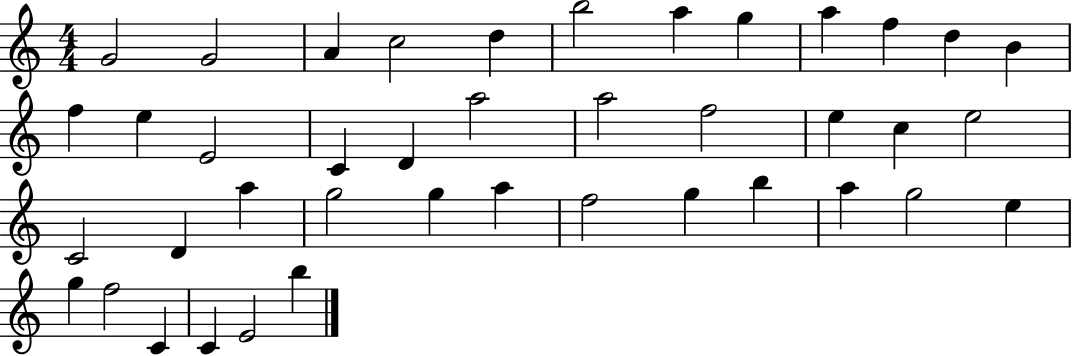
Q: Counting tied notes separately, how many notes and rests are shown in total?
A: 41